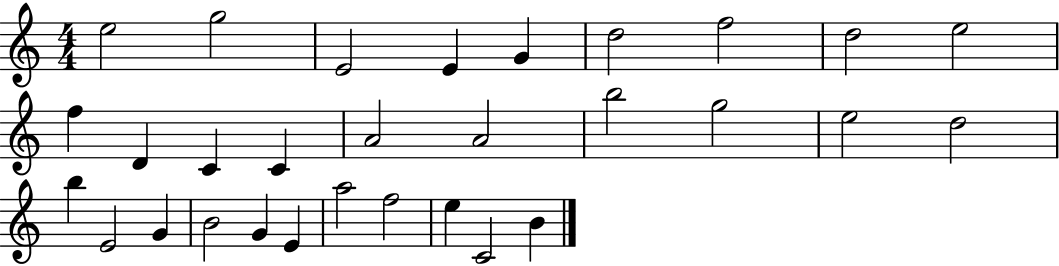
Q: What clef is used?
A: treble